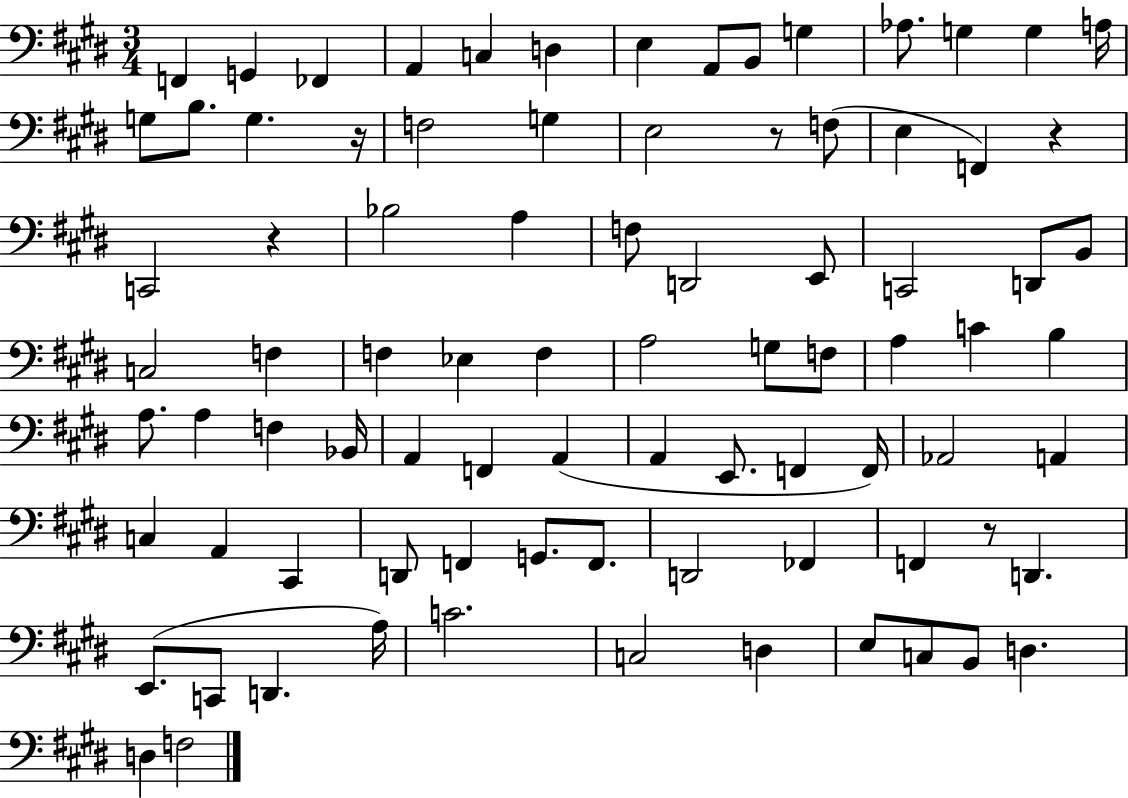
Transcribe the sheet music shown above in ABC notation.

X:1
T:
M:3/4
L:1/8
K:E clef=bass
=F,,2 =G,,2 _F,,2 | A,,2 =C,2 =D,2 | E,2 A,, B,, =G,2 | _A,3/2 =G,2 =G,2 =A,/2 |
=G, B,3/2 =G,3 z/2 | =F,4 =G,2 | E,4 z (=F, | E,2 =F,,2) z2 |
=C,,4 z2 | _B,4 A,2 | =F, =D,,4 E,, | =C,,4 =D,, B,, |
=C,4 =F,2 | =F,2 _E,2 =F,2 | A,4 =G, =F, | A,2 =C2 B,2 |
A,3/2 A,2 =F,2 _B,,/2 | A,,2 =F,,2 (A,,2 | A,,2 E,,3/2 =F,,2 =F,,/2) | _A,,4 =A,,2 |
=C,2 A,,2 ^C,,2 | =D,, =F,,2 =G,,3/2 =F,,3/2 | =D,,4 _F,,2 | =F,,2 z =D,,3 |
(E,,3/2 =C,, =D,,3 A,/2) | =C6 | =C,4 =D,2 | E, =C, B,, =D,3 |
=D,2 =F,4 |]